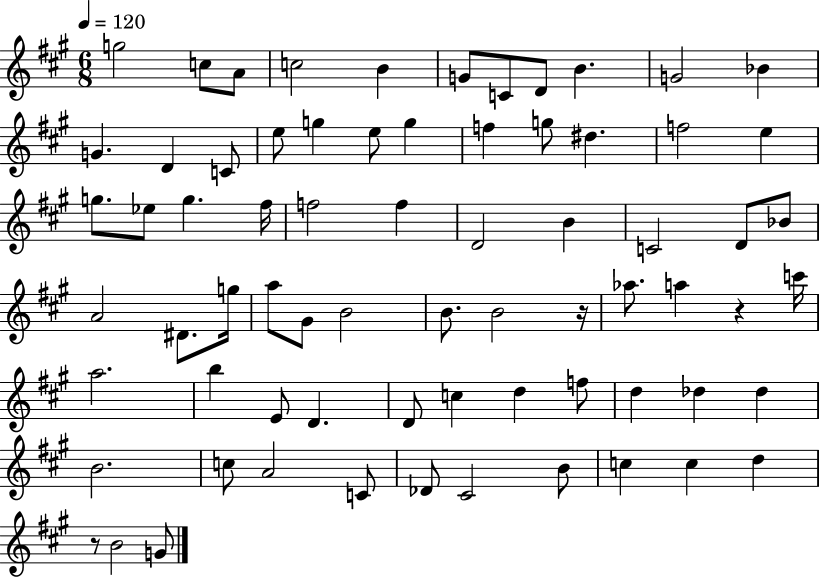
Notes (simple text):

G5/h C5/e A4/e C5/h B4/q G4/e C4/e D4/e B4/q. G4/h Bb4/q G4/q. D4/q C4/e E5/e G5/q E5/e G5/q F5/q G5/e D#5/q. F5/h E5/q G5/e. Eb5/e G5/q. F#5/s F5/h F5/q D4/h B4/q C4/h D4/e Bb4/e A4/h D#4/e. G5/s A5/e G#4/e B4/h B4/e. B4/h R/s Ab5/e. A5/q R/q C6/s A5/h. B5/q E4/e D4/q. D4/e C5/q D5/q F5/e D5/q Db5/q Db5/q B4/h. C5/e A4/h C4/e Db4/e C#4/h B4/e C5/q C5/q D5/q R/e B4/h G4/e